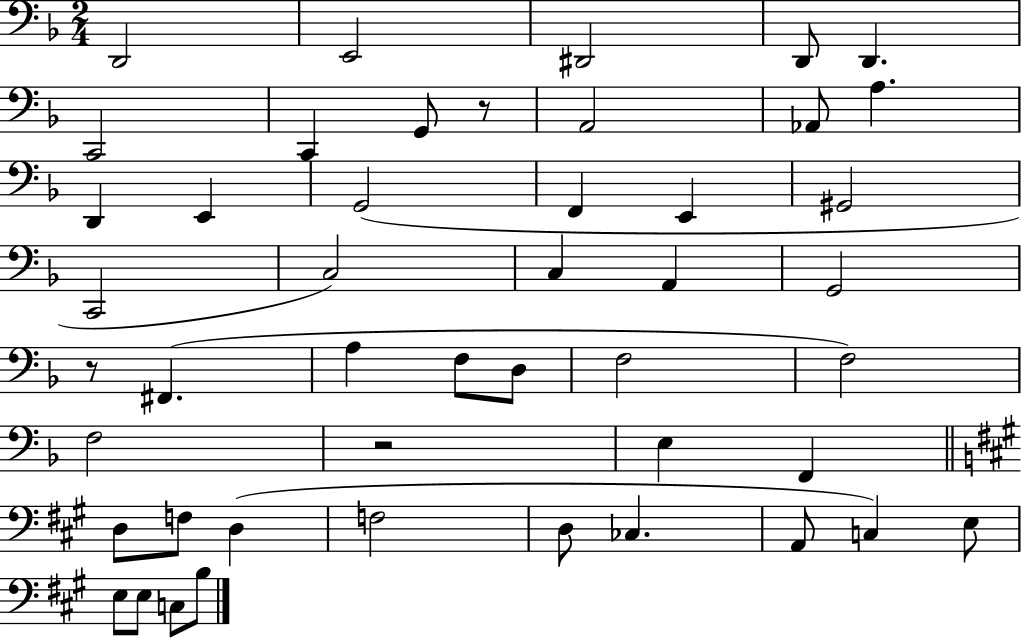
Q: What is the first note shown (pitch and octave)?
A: D2